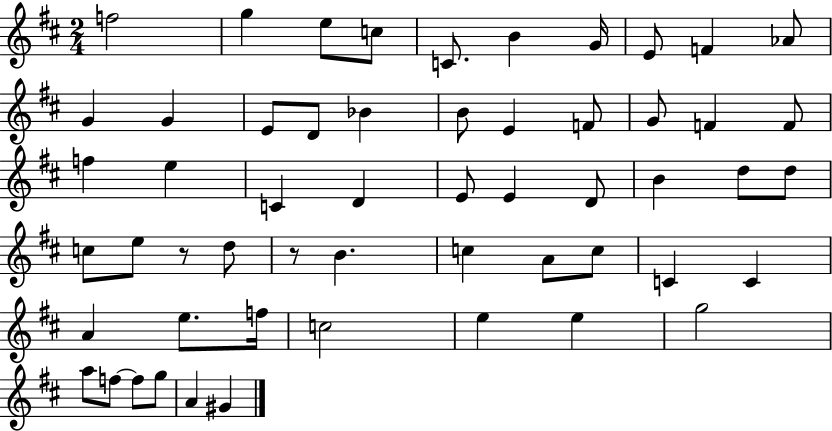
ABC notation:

X:1
T:
M:2/4
L:1/8
K:D
=f4 | g2 e =c | =C3/2 B2 G/2 | E =F2 _A |
G2 G2 | E D _B2 | B E2 =F | G =F2 =F |
=f2 e2 | =C2 D2 | E E2 D | B2 d d |
=c e z d | z B3 | =c2 A =c | =C2 =C2 |
A2 e3/2 =f/2 | =c4 | e2 e2 | g4 |
a =f- =f g | A2 ^G2 |]